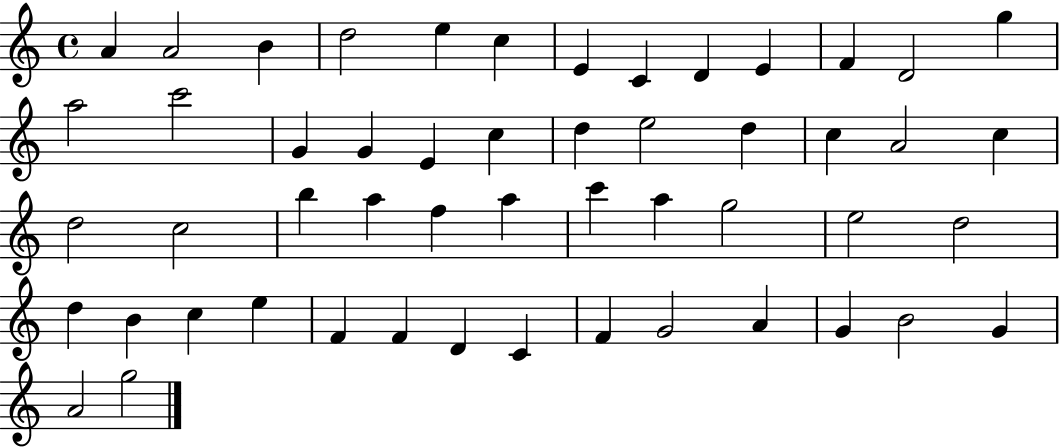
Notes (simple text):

A4/q A4/h B4/q D5/h E5/q C5/q E4/q C4/q D4/q E4/q F4/q D4/h G5/q A5/h C6/h G4/q G4/q E4/q C5/q D5/q E5/h D5/q C5/q A4/h C5/q D5/h C5/h B5/q A5/q F5/q A5/q C6/q A5/q G5/h E5/h D5/h D5/q B4/q C5/q E5/q F4/q F4/q D4/q C4/q F4/q G4/h A4/q G4/q B4/h G4/q A4/h G5/h